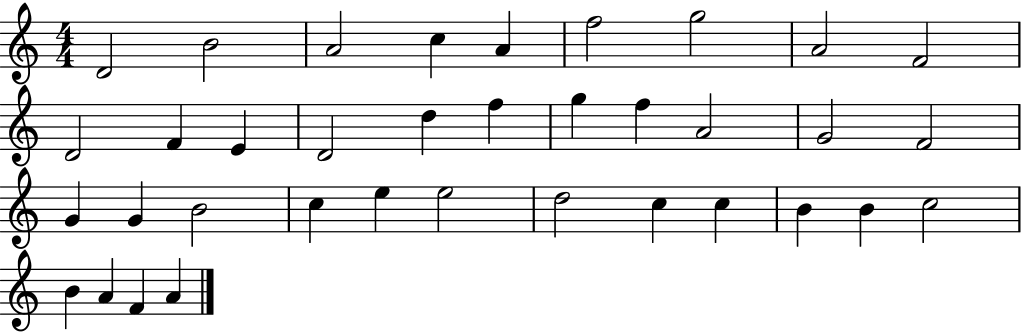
X:1
T:
M:4/4
L:1/8
K:C
D4 B4 | A4 c2 A2 | f4 g4 | A4 F4 |
D4 F2 E2 | D4 d2 f2 | g2 f2 A4 | G4 F4 |
G2 G2 B4 | c2 e2 e4 | d4 c2 c2 | B2 B2 c4 |
B2 A2 F2 A2 |]